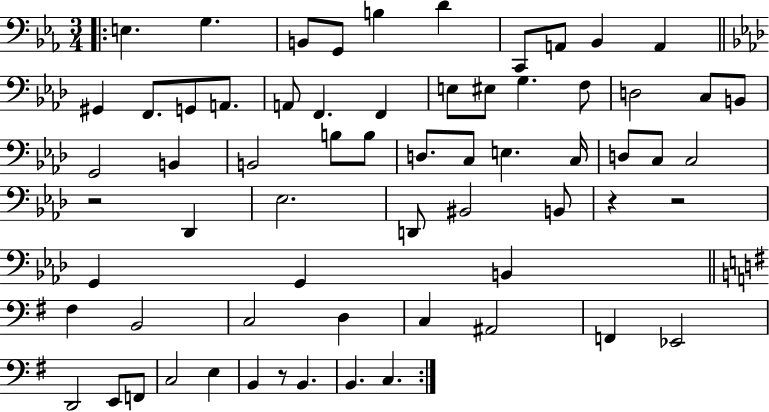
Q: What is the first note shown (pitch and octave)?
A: E3